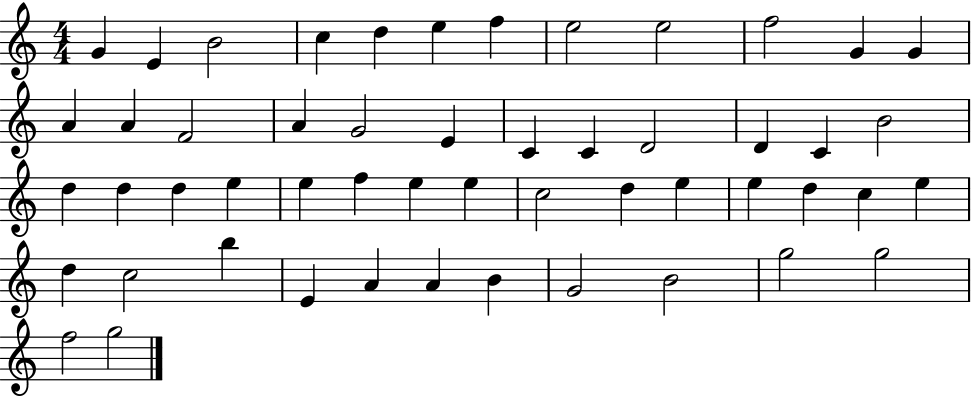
G4/q E4/q B4/h C5/q D5/q E5/q F5/q E5/h E5/h F5/h G4/q G4/q A4/q A4/q F4/h A4/q G4/h E4/q C4/q C4/q D4/h D4/q C4/q B4/h D5/q D5/q D5/q E5/q E5/q F5/q E5/q E5/q C5/h D5/q E5/q E5/q D5/q C5/q E5/q D5/q C5/h B5/q E4/q A4/q A4/q B4/q G4/h B4/h G5/h G5/h F5/h G5/h